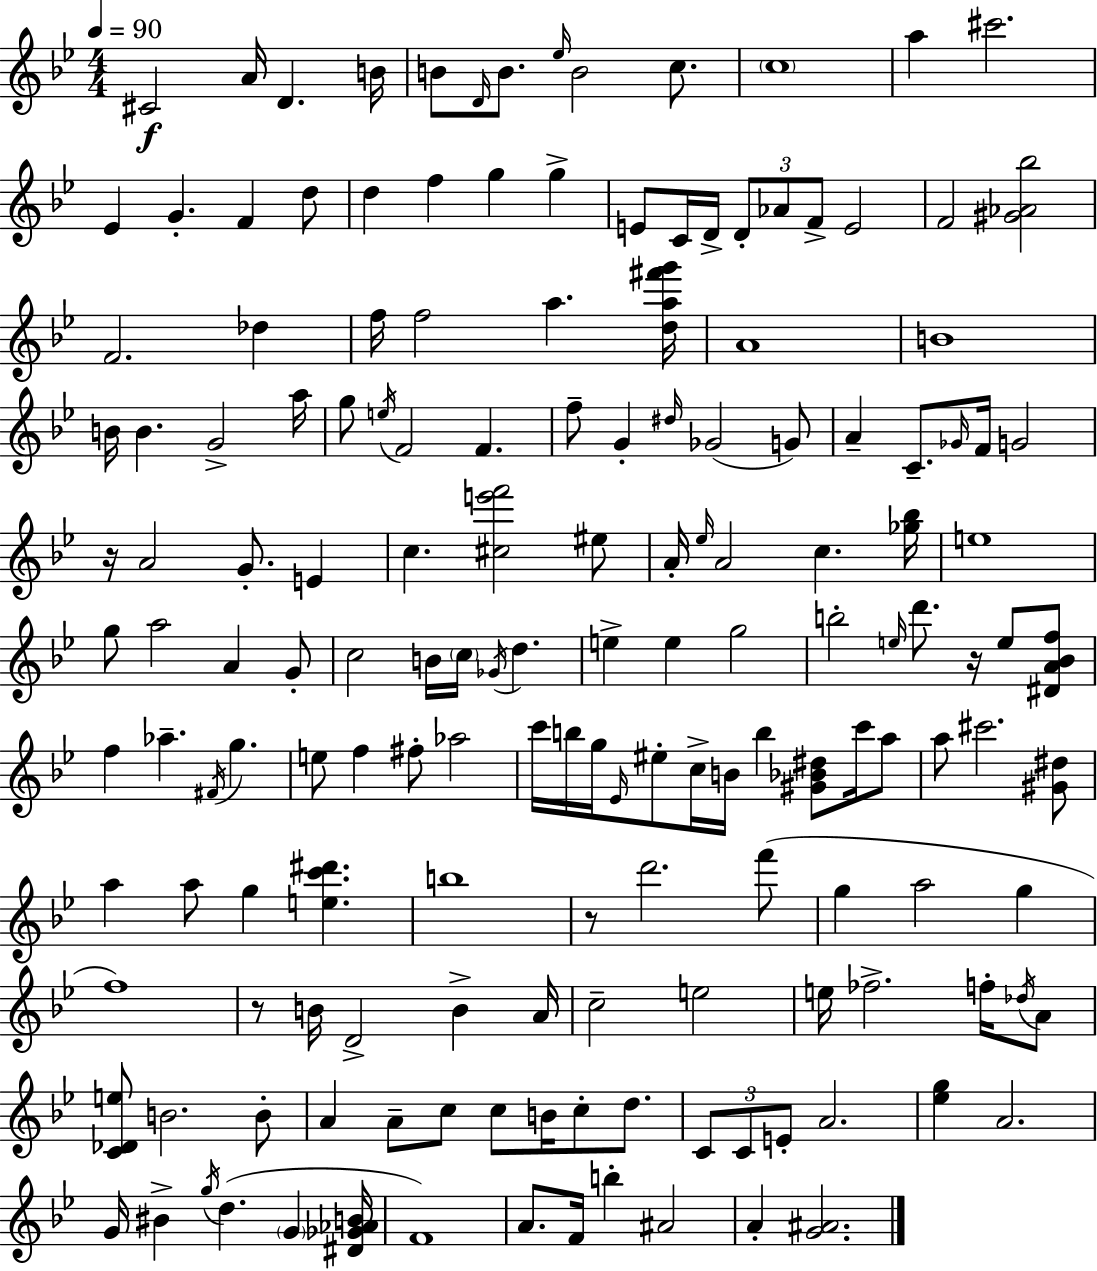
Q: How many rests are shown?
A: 4